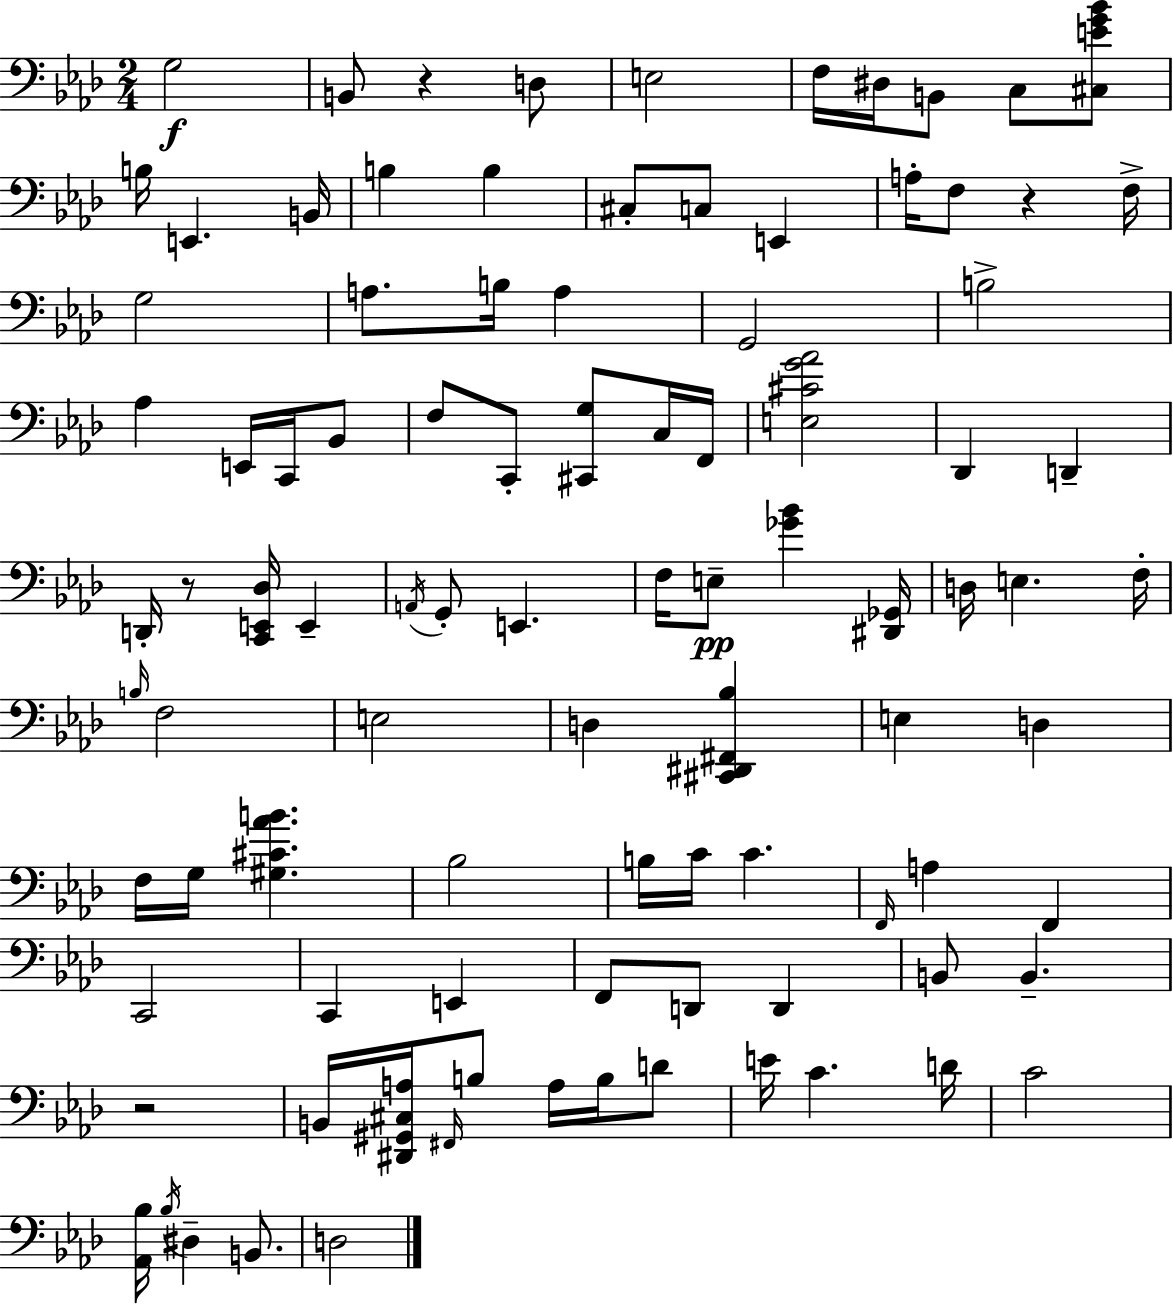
X:1
T:
M:2/4
L:1/8
K:Fm clef=bass
!f!G,4 | =B,, z2 =D, | =E,4 | F,/2 ^D,/2 =B,, C, [^C,=EG_B] |
=B,/2 =E,,3 =B,,/2 | =B,2 =B,2 | .^C, =C, =E,,2 | .=A,/2 F, z2 !accent!F,/2 |
G,4 | =A,3/2 =B,/2 =A,2 | G,,4 | !accent!=B,4 |
A,2 =E,,/2 C,,/2 B,, | F, .C,, [^C,,G,] =C,/2 F,,/2 | [=E,^CGA]4 | D,,2 !tenuto!=D,,2 |
.=D,,/2 z [C,,=E,,_D,]/2 !tenuto!=E,,2 | {/=A,,/2} .G,, =E,,3 | F,/2 !pp!!tenuto!=E, [_GB]2 [^D,,_G,,]/2 | =D,/2 =E,3 .F,/2 |
{=B,/2} F,4 | =E,4 | =D,2 [^C,,^D,,^F,,B,]2 | =E,2 =D,2 |
F,/2 G,/2 [^G,^CA=B]3 | B,4 | =B,/2 C/2 C3 | {F,,/2} =A,2 F,,2 |
C,,4 | C,,2 =E,,2 | F,, =D,, =D,,2 | =B,, !tenuto!=B,,3 |
z4 | =B,,/2 [^D,,^G,,^C,=A,]/2 {^F,,/2} =B, =A,/2 =B,/2 =D | =E/2 C3 =D/2 | C4 |
[A,,B,]/2 {/B,/2} !tenuto!^D,2 =B,,3/2 | =D,4 |]